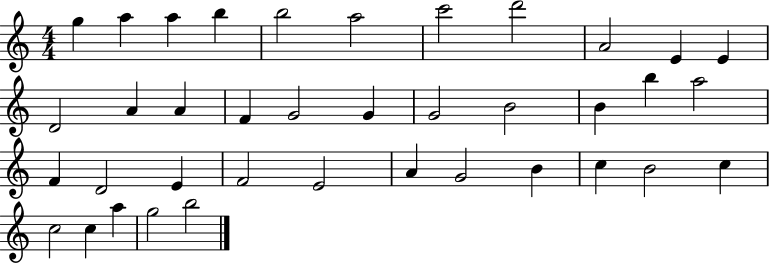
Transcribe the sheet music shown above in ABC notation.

X:1
T:
M:4/4
L:1/8
K:C
g2 a2 a2 b2 | b4 a4 | c'4 d'4 | A4 E2 E2 |
D4 A2 A2 | F2 G4 G2 | G4 B4 | B2 b2 a4 |
F2 D4 E2 | F4 E4 | A2 G4 B2 | c2 B4 c2 |
c4 c2 a2 | g4 b4 |]